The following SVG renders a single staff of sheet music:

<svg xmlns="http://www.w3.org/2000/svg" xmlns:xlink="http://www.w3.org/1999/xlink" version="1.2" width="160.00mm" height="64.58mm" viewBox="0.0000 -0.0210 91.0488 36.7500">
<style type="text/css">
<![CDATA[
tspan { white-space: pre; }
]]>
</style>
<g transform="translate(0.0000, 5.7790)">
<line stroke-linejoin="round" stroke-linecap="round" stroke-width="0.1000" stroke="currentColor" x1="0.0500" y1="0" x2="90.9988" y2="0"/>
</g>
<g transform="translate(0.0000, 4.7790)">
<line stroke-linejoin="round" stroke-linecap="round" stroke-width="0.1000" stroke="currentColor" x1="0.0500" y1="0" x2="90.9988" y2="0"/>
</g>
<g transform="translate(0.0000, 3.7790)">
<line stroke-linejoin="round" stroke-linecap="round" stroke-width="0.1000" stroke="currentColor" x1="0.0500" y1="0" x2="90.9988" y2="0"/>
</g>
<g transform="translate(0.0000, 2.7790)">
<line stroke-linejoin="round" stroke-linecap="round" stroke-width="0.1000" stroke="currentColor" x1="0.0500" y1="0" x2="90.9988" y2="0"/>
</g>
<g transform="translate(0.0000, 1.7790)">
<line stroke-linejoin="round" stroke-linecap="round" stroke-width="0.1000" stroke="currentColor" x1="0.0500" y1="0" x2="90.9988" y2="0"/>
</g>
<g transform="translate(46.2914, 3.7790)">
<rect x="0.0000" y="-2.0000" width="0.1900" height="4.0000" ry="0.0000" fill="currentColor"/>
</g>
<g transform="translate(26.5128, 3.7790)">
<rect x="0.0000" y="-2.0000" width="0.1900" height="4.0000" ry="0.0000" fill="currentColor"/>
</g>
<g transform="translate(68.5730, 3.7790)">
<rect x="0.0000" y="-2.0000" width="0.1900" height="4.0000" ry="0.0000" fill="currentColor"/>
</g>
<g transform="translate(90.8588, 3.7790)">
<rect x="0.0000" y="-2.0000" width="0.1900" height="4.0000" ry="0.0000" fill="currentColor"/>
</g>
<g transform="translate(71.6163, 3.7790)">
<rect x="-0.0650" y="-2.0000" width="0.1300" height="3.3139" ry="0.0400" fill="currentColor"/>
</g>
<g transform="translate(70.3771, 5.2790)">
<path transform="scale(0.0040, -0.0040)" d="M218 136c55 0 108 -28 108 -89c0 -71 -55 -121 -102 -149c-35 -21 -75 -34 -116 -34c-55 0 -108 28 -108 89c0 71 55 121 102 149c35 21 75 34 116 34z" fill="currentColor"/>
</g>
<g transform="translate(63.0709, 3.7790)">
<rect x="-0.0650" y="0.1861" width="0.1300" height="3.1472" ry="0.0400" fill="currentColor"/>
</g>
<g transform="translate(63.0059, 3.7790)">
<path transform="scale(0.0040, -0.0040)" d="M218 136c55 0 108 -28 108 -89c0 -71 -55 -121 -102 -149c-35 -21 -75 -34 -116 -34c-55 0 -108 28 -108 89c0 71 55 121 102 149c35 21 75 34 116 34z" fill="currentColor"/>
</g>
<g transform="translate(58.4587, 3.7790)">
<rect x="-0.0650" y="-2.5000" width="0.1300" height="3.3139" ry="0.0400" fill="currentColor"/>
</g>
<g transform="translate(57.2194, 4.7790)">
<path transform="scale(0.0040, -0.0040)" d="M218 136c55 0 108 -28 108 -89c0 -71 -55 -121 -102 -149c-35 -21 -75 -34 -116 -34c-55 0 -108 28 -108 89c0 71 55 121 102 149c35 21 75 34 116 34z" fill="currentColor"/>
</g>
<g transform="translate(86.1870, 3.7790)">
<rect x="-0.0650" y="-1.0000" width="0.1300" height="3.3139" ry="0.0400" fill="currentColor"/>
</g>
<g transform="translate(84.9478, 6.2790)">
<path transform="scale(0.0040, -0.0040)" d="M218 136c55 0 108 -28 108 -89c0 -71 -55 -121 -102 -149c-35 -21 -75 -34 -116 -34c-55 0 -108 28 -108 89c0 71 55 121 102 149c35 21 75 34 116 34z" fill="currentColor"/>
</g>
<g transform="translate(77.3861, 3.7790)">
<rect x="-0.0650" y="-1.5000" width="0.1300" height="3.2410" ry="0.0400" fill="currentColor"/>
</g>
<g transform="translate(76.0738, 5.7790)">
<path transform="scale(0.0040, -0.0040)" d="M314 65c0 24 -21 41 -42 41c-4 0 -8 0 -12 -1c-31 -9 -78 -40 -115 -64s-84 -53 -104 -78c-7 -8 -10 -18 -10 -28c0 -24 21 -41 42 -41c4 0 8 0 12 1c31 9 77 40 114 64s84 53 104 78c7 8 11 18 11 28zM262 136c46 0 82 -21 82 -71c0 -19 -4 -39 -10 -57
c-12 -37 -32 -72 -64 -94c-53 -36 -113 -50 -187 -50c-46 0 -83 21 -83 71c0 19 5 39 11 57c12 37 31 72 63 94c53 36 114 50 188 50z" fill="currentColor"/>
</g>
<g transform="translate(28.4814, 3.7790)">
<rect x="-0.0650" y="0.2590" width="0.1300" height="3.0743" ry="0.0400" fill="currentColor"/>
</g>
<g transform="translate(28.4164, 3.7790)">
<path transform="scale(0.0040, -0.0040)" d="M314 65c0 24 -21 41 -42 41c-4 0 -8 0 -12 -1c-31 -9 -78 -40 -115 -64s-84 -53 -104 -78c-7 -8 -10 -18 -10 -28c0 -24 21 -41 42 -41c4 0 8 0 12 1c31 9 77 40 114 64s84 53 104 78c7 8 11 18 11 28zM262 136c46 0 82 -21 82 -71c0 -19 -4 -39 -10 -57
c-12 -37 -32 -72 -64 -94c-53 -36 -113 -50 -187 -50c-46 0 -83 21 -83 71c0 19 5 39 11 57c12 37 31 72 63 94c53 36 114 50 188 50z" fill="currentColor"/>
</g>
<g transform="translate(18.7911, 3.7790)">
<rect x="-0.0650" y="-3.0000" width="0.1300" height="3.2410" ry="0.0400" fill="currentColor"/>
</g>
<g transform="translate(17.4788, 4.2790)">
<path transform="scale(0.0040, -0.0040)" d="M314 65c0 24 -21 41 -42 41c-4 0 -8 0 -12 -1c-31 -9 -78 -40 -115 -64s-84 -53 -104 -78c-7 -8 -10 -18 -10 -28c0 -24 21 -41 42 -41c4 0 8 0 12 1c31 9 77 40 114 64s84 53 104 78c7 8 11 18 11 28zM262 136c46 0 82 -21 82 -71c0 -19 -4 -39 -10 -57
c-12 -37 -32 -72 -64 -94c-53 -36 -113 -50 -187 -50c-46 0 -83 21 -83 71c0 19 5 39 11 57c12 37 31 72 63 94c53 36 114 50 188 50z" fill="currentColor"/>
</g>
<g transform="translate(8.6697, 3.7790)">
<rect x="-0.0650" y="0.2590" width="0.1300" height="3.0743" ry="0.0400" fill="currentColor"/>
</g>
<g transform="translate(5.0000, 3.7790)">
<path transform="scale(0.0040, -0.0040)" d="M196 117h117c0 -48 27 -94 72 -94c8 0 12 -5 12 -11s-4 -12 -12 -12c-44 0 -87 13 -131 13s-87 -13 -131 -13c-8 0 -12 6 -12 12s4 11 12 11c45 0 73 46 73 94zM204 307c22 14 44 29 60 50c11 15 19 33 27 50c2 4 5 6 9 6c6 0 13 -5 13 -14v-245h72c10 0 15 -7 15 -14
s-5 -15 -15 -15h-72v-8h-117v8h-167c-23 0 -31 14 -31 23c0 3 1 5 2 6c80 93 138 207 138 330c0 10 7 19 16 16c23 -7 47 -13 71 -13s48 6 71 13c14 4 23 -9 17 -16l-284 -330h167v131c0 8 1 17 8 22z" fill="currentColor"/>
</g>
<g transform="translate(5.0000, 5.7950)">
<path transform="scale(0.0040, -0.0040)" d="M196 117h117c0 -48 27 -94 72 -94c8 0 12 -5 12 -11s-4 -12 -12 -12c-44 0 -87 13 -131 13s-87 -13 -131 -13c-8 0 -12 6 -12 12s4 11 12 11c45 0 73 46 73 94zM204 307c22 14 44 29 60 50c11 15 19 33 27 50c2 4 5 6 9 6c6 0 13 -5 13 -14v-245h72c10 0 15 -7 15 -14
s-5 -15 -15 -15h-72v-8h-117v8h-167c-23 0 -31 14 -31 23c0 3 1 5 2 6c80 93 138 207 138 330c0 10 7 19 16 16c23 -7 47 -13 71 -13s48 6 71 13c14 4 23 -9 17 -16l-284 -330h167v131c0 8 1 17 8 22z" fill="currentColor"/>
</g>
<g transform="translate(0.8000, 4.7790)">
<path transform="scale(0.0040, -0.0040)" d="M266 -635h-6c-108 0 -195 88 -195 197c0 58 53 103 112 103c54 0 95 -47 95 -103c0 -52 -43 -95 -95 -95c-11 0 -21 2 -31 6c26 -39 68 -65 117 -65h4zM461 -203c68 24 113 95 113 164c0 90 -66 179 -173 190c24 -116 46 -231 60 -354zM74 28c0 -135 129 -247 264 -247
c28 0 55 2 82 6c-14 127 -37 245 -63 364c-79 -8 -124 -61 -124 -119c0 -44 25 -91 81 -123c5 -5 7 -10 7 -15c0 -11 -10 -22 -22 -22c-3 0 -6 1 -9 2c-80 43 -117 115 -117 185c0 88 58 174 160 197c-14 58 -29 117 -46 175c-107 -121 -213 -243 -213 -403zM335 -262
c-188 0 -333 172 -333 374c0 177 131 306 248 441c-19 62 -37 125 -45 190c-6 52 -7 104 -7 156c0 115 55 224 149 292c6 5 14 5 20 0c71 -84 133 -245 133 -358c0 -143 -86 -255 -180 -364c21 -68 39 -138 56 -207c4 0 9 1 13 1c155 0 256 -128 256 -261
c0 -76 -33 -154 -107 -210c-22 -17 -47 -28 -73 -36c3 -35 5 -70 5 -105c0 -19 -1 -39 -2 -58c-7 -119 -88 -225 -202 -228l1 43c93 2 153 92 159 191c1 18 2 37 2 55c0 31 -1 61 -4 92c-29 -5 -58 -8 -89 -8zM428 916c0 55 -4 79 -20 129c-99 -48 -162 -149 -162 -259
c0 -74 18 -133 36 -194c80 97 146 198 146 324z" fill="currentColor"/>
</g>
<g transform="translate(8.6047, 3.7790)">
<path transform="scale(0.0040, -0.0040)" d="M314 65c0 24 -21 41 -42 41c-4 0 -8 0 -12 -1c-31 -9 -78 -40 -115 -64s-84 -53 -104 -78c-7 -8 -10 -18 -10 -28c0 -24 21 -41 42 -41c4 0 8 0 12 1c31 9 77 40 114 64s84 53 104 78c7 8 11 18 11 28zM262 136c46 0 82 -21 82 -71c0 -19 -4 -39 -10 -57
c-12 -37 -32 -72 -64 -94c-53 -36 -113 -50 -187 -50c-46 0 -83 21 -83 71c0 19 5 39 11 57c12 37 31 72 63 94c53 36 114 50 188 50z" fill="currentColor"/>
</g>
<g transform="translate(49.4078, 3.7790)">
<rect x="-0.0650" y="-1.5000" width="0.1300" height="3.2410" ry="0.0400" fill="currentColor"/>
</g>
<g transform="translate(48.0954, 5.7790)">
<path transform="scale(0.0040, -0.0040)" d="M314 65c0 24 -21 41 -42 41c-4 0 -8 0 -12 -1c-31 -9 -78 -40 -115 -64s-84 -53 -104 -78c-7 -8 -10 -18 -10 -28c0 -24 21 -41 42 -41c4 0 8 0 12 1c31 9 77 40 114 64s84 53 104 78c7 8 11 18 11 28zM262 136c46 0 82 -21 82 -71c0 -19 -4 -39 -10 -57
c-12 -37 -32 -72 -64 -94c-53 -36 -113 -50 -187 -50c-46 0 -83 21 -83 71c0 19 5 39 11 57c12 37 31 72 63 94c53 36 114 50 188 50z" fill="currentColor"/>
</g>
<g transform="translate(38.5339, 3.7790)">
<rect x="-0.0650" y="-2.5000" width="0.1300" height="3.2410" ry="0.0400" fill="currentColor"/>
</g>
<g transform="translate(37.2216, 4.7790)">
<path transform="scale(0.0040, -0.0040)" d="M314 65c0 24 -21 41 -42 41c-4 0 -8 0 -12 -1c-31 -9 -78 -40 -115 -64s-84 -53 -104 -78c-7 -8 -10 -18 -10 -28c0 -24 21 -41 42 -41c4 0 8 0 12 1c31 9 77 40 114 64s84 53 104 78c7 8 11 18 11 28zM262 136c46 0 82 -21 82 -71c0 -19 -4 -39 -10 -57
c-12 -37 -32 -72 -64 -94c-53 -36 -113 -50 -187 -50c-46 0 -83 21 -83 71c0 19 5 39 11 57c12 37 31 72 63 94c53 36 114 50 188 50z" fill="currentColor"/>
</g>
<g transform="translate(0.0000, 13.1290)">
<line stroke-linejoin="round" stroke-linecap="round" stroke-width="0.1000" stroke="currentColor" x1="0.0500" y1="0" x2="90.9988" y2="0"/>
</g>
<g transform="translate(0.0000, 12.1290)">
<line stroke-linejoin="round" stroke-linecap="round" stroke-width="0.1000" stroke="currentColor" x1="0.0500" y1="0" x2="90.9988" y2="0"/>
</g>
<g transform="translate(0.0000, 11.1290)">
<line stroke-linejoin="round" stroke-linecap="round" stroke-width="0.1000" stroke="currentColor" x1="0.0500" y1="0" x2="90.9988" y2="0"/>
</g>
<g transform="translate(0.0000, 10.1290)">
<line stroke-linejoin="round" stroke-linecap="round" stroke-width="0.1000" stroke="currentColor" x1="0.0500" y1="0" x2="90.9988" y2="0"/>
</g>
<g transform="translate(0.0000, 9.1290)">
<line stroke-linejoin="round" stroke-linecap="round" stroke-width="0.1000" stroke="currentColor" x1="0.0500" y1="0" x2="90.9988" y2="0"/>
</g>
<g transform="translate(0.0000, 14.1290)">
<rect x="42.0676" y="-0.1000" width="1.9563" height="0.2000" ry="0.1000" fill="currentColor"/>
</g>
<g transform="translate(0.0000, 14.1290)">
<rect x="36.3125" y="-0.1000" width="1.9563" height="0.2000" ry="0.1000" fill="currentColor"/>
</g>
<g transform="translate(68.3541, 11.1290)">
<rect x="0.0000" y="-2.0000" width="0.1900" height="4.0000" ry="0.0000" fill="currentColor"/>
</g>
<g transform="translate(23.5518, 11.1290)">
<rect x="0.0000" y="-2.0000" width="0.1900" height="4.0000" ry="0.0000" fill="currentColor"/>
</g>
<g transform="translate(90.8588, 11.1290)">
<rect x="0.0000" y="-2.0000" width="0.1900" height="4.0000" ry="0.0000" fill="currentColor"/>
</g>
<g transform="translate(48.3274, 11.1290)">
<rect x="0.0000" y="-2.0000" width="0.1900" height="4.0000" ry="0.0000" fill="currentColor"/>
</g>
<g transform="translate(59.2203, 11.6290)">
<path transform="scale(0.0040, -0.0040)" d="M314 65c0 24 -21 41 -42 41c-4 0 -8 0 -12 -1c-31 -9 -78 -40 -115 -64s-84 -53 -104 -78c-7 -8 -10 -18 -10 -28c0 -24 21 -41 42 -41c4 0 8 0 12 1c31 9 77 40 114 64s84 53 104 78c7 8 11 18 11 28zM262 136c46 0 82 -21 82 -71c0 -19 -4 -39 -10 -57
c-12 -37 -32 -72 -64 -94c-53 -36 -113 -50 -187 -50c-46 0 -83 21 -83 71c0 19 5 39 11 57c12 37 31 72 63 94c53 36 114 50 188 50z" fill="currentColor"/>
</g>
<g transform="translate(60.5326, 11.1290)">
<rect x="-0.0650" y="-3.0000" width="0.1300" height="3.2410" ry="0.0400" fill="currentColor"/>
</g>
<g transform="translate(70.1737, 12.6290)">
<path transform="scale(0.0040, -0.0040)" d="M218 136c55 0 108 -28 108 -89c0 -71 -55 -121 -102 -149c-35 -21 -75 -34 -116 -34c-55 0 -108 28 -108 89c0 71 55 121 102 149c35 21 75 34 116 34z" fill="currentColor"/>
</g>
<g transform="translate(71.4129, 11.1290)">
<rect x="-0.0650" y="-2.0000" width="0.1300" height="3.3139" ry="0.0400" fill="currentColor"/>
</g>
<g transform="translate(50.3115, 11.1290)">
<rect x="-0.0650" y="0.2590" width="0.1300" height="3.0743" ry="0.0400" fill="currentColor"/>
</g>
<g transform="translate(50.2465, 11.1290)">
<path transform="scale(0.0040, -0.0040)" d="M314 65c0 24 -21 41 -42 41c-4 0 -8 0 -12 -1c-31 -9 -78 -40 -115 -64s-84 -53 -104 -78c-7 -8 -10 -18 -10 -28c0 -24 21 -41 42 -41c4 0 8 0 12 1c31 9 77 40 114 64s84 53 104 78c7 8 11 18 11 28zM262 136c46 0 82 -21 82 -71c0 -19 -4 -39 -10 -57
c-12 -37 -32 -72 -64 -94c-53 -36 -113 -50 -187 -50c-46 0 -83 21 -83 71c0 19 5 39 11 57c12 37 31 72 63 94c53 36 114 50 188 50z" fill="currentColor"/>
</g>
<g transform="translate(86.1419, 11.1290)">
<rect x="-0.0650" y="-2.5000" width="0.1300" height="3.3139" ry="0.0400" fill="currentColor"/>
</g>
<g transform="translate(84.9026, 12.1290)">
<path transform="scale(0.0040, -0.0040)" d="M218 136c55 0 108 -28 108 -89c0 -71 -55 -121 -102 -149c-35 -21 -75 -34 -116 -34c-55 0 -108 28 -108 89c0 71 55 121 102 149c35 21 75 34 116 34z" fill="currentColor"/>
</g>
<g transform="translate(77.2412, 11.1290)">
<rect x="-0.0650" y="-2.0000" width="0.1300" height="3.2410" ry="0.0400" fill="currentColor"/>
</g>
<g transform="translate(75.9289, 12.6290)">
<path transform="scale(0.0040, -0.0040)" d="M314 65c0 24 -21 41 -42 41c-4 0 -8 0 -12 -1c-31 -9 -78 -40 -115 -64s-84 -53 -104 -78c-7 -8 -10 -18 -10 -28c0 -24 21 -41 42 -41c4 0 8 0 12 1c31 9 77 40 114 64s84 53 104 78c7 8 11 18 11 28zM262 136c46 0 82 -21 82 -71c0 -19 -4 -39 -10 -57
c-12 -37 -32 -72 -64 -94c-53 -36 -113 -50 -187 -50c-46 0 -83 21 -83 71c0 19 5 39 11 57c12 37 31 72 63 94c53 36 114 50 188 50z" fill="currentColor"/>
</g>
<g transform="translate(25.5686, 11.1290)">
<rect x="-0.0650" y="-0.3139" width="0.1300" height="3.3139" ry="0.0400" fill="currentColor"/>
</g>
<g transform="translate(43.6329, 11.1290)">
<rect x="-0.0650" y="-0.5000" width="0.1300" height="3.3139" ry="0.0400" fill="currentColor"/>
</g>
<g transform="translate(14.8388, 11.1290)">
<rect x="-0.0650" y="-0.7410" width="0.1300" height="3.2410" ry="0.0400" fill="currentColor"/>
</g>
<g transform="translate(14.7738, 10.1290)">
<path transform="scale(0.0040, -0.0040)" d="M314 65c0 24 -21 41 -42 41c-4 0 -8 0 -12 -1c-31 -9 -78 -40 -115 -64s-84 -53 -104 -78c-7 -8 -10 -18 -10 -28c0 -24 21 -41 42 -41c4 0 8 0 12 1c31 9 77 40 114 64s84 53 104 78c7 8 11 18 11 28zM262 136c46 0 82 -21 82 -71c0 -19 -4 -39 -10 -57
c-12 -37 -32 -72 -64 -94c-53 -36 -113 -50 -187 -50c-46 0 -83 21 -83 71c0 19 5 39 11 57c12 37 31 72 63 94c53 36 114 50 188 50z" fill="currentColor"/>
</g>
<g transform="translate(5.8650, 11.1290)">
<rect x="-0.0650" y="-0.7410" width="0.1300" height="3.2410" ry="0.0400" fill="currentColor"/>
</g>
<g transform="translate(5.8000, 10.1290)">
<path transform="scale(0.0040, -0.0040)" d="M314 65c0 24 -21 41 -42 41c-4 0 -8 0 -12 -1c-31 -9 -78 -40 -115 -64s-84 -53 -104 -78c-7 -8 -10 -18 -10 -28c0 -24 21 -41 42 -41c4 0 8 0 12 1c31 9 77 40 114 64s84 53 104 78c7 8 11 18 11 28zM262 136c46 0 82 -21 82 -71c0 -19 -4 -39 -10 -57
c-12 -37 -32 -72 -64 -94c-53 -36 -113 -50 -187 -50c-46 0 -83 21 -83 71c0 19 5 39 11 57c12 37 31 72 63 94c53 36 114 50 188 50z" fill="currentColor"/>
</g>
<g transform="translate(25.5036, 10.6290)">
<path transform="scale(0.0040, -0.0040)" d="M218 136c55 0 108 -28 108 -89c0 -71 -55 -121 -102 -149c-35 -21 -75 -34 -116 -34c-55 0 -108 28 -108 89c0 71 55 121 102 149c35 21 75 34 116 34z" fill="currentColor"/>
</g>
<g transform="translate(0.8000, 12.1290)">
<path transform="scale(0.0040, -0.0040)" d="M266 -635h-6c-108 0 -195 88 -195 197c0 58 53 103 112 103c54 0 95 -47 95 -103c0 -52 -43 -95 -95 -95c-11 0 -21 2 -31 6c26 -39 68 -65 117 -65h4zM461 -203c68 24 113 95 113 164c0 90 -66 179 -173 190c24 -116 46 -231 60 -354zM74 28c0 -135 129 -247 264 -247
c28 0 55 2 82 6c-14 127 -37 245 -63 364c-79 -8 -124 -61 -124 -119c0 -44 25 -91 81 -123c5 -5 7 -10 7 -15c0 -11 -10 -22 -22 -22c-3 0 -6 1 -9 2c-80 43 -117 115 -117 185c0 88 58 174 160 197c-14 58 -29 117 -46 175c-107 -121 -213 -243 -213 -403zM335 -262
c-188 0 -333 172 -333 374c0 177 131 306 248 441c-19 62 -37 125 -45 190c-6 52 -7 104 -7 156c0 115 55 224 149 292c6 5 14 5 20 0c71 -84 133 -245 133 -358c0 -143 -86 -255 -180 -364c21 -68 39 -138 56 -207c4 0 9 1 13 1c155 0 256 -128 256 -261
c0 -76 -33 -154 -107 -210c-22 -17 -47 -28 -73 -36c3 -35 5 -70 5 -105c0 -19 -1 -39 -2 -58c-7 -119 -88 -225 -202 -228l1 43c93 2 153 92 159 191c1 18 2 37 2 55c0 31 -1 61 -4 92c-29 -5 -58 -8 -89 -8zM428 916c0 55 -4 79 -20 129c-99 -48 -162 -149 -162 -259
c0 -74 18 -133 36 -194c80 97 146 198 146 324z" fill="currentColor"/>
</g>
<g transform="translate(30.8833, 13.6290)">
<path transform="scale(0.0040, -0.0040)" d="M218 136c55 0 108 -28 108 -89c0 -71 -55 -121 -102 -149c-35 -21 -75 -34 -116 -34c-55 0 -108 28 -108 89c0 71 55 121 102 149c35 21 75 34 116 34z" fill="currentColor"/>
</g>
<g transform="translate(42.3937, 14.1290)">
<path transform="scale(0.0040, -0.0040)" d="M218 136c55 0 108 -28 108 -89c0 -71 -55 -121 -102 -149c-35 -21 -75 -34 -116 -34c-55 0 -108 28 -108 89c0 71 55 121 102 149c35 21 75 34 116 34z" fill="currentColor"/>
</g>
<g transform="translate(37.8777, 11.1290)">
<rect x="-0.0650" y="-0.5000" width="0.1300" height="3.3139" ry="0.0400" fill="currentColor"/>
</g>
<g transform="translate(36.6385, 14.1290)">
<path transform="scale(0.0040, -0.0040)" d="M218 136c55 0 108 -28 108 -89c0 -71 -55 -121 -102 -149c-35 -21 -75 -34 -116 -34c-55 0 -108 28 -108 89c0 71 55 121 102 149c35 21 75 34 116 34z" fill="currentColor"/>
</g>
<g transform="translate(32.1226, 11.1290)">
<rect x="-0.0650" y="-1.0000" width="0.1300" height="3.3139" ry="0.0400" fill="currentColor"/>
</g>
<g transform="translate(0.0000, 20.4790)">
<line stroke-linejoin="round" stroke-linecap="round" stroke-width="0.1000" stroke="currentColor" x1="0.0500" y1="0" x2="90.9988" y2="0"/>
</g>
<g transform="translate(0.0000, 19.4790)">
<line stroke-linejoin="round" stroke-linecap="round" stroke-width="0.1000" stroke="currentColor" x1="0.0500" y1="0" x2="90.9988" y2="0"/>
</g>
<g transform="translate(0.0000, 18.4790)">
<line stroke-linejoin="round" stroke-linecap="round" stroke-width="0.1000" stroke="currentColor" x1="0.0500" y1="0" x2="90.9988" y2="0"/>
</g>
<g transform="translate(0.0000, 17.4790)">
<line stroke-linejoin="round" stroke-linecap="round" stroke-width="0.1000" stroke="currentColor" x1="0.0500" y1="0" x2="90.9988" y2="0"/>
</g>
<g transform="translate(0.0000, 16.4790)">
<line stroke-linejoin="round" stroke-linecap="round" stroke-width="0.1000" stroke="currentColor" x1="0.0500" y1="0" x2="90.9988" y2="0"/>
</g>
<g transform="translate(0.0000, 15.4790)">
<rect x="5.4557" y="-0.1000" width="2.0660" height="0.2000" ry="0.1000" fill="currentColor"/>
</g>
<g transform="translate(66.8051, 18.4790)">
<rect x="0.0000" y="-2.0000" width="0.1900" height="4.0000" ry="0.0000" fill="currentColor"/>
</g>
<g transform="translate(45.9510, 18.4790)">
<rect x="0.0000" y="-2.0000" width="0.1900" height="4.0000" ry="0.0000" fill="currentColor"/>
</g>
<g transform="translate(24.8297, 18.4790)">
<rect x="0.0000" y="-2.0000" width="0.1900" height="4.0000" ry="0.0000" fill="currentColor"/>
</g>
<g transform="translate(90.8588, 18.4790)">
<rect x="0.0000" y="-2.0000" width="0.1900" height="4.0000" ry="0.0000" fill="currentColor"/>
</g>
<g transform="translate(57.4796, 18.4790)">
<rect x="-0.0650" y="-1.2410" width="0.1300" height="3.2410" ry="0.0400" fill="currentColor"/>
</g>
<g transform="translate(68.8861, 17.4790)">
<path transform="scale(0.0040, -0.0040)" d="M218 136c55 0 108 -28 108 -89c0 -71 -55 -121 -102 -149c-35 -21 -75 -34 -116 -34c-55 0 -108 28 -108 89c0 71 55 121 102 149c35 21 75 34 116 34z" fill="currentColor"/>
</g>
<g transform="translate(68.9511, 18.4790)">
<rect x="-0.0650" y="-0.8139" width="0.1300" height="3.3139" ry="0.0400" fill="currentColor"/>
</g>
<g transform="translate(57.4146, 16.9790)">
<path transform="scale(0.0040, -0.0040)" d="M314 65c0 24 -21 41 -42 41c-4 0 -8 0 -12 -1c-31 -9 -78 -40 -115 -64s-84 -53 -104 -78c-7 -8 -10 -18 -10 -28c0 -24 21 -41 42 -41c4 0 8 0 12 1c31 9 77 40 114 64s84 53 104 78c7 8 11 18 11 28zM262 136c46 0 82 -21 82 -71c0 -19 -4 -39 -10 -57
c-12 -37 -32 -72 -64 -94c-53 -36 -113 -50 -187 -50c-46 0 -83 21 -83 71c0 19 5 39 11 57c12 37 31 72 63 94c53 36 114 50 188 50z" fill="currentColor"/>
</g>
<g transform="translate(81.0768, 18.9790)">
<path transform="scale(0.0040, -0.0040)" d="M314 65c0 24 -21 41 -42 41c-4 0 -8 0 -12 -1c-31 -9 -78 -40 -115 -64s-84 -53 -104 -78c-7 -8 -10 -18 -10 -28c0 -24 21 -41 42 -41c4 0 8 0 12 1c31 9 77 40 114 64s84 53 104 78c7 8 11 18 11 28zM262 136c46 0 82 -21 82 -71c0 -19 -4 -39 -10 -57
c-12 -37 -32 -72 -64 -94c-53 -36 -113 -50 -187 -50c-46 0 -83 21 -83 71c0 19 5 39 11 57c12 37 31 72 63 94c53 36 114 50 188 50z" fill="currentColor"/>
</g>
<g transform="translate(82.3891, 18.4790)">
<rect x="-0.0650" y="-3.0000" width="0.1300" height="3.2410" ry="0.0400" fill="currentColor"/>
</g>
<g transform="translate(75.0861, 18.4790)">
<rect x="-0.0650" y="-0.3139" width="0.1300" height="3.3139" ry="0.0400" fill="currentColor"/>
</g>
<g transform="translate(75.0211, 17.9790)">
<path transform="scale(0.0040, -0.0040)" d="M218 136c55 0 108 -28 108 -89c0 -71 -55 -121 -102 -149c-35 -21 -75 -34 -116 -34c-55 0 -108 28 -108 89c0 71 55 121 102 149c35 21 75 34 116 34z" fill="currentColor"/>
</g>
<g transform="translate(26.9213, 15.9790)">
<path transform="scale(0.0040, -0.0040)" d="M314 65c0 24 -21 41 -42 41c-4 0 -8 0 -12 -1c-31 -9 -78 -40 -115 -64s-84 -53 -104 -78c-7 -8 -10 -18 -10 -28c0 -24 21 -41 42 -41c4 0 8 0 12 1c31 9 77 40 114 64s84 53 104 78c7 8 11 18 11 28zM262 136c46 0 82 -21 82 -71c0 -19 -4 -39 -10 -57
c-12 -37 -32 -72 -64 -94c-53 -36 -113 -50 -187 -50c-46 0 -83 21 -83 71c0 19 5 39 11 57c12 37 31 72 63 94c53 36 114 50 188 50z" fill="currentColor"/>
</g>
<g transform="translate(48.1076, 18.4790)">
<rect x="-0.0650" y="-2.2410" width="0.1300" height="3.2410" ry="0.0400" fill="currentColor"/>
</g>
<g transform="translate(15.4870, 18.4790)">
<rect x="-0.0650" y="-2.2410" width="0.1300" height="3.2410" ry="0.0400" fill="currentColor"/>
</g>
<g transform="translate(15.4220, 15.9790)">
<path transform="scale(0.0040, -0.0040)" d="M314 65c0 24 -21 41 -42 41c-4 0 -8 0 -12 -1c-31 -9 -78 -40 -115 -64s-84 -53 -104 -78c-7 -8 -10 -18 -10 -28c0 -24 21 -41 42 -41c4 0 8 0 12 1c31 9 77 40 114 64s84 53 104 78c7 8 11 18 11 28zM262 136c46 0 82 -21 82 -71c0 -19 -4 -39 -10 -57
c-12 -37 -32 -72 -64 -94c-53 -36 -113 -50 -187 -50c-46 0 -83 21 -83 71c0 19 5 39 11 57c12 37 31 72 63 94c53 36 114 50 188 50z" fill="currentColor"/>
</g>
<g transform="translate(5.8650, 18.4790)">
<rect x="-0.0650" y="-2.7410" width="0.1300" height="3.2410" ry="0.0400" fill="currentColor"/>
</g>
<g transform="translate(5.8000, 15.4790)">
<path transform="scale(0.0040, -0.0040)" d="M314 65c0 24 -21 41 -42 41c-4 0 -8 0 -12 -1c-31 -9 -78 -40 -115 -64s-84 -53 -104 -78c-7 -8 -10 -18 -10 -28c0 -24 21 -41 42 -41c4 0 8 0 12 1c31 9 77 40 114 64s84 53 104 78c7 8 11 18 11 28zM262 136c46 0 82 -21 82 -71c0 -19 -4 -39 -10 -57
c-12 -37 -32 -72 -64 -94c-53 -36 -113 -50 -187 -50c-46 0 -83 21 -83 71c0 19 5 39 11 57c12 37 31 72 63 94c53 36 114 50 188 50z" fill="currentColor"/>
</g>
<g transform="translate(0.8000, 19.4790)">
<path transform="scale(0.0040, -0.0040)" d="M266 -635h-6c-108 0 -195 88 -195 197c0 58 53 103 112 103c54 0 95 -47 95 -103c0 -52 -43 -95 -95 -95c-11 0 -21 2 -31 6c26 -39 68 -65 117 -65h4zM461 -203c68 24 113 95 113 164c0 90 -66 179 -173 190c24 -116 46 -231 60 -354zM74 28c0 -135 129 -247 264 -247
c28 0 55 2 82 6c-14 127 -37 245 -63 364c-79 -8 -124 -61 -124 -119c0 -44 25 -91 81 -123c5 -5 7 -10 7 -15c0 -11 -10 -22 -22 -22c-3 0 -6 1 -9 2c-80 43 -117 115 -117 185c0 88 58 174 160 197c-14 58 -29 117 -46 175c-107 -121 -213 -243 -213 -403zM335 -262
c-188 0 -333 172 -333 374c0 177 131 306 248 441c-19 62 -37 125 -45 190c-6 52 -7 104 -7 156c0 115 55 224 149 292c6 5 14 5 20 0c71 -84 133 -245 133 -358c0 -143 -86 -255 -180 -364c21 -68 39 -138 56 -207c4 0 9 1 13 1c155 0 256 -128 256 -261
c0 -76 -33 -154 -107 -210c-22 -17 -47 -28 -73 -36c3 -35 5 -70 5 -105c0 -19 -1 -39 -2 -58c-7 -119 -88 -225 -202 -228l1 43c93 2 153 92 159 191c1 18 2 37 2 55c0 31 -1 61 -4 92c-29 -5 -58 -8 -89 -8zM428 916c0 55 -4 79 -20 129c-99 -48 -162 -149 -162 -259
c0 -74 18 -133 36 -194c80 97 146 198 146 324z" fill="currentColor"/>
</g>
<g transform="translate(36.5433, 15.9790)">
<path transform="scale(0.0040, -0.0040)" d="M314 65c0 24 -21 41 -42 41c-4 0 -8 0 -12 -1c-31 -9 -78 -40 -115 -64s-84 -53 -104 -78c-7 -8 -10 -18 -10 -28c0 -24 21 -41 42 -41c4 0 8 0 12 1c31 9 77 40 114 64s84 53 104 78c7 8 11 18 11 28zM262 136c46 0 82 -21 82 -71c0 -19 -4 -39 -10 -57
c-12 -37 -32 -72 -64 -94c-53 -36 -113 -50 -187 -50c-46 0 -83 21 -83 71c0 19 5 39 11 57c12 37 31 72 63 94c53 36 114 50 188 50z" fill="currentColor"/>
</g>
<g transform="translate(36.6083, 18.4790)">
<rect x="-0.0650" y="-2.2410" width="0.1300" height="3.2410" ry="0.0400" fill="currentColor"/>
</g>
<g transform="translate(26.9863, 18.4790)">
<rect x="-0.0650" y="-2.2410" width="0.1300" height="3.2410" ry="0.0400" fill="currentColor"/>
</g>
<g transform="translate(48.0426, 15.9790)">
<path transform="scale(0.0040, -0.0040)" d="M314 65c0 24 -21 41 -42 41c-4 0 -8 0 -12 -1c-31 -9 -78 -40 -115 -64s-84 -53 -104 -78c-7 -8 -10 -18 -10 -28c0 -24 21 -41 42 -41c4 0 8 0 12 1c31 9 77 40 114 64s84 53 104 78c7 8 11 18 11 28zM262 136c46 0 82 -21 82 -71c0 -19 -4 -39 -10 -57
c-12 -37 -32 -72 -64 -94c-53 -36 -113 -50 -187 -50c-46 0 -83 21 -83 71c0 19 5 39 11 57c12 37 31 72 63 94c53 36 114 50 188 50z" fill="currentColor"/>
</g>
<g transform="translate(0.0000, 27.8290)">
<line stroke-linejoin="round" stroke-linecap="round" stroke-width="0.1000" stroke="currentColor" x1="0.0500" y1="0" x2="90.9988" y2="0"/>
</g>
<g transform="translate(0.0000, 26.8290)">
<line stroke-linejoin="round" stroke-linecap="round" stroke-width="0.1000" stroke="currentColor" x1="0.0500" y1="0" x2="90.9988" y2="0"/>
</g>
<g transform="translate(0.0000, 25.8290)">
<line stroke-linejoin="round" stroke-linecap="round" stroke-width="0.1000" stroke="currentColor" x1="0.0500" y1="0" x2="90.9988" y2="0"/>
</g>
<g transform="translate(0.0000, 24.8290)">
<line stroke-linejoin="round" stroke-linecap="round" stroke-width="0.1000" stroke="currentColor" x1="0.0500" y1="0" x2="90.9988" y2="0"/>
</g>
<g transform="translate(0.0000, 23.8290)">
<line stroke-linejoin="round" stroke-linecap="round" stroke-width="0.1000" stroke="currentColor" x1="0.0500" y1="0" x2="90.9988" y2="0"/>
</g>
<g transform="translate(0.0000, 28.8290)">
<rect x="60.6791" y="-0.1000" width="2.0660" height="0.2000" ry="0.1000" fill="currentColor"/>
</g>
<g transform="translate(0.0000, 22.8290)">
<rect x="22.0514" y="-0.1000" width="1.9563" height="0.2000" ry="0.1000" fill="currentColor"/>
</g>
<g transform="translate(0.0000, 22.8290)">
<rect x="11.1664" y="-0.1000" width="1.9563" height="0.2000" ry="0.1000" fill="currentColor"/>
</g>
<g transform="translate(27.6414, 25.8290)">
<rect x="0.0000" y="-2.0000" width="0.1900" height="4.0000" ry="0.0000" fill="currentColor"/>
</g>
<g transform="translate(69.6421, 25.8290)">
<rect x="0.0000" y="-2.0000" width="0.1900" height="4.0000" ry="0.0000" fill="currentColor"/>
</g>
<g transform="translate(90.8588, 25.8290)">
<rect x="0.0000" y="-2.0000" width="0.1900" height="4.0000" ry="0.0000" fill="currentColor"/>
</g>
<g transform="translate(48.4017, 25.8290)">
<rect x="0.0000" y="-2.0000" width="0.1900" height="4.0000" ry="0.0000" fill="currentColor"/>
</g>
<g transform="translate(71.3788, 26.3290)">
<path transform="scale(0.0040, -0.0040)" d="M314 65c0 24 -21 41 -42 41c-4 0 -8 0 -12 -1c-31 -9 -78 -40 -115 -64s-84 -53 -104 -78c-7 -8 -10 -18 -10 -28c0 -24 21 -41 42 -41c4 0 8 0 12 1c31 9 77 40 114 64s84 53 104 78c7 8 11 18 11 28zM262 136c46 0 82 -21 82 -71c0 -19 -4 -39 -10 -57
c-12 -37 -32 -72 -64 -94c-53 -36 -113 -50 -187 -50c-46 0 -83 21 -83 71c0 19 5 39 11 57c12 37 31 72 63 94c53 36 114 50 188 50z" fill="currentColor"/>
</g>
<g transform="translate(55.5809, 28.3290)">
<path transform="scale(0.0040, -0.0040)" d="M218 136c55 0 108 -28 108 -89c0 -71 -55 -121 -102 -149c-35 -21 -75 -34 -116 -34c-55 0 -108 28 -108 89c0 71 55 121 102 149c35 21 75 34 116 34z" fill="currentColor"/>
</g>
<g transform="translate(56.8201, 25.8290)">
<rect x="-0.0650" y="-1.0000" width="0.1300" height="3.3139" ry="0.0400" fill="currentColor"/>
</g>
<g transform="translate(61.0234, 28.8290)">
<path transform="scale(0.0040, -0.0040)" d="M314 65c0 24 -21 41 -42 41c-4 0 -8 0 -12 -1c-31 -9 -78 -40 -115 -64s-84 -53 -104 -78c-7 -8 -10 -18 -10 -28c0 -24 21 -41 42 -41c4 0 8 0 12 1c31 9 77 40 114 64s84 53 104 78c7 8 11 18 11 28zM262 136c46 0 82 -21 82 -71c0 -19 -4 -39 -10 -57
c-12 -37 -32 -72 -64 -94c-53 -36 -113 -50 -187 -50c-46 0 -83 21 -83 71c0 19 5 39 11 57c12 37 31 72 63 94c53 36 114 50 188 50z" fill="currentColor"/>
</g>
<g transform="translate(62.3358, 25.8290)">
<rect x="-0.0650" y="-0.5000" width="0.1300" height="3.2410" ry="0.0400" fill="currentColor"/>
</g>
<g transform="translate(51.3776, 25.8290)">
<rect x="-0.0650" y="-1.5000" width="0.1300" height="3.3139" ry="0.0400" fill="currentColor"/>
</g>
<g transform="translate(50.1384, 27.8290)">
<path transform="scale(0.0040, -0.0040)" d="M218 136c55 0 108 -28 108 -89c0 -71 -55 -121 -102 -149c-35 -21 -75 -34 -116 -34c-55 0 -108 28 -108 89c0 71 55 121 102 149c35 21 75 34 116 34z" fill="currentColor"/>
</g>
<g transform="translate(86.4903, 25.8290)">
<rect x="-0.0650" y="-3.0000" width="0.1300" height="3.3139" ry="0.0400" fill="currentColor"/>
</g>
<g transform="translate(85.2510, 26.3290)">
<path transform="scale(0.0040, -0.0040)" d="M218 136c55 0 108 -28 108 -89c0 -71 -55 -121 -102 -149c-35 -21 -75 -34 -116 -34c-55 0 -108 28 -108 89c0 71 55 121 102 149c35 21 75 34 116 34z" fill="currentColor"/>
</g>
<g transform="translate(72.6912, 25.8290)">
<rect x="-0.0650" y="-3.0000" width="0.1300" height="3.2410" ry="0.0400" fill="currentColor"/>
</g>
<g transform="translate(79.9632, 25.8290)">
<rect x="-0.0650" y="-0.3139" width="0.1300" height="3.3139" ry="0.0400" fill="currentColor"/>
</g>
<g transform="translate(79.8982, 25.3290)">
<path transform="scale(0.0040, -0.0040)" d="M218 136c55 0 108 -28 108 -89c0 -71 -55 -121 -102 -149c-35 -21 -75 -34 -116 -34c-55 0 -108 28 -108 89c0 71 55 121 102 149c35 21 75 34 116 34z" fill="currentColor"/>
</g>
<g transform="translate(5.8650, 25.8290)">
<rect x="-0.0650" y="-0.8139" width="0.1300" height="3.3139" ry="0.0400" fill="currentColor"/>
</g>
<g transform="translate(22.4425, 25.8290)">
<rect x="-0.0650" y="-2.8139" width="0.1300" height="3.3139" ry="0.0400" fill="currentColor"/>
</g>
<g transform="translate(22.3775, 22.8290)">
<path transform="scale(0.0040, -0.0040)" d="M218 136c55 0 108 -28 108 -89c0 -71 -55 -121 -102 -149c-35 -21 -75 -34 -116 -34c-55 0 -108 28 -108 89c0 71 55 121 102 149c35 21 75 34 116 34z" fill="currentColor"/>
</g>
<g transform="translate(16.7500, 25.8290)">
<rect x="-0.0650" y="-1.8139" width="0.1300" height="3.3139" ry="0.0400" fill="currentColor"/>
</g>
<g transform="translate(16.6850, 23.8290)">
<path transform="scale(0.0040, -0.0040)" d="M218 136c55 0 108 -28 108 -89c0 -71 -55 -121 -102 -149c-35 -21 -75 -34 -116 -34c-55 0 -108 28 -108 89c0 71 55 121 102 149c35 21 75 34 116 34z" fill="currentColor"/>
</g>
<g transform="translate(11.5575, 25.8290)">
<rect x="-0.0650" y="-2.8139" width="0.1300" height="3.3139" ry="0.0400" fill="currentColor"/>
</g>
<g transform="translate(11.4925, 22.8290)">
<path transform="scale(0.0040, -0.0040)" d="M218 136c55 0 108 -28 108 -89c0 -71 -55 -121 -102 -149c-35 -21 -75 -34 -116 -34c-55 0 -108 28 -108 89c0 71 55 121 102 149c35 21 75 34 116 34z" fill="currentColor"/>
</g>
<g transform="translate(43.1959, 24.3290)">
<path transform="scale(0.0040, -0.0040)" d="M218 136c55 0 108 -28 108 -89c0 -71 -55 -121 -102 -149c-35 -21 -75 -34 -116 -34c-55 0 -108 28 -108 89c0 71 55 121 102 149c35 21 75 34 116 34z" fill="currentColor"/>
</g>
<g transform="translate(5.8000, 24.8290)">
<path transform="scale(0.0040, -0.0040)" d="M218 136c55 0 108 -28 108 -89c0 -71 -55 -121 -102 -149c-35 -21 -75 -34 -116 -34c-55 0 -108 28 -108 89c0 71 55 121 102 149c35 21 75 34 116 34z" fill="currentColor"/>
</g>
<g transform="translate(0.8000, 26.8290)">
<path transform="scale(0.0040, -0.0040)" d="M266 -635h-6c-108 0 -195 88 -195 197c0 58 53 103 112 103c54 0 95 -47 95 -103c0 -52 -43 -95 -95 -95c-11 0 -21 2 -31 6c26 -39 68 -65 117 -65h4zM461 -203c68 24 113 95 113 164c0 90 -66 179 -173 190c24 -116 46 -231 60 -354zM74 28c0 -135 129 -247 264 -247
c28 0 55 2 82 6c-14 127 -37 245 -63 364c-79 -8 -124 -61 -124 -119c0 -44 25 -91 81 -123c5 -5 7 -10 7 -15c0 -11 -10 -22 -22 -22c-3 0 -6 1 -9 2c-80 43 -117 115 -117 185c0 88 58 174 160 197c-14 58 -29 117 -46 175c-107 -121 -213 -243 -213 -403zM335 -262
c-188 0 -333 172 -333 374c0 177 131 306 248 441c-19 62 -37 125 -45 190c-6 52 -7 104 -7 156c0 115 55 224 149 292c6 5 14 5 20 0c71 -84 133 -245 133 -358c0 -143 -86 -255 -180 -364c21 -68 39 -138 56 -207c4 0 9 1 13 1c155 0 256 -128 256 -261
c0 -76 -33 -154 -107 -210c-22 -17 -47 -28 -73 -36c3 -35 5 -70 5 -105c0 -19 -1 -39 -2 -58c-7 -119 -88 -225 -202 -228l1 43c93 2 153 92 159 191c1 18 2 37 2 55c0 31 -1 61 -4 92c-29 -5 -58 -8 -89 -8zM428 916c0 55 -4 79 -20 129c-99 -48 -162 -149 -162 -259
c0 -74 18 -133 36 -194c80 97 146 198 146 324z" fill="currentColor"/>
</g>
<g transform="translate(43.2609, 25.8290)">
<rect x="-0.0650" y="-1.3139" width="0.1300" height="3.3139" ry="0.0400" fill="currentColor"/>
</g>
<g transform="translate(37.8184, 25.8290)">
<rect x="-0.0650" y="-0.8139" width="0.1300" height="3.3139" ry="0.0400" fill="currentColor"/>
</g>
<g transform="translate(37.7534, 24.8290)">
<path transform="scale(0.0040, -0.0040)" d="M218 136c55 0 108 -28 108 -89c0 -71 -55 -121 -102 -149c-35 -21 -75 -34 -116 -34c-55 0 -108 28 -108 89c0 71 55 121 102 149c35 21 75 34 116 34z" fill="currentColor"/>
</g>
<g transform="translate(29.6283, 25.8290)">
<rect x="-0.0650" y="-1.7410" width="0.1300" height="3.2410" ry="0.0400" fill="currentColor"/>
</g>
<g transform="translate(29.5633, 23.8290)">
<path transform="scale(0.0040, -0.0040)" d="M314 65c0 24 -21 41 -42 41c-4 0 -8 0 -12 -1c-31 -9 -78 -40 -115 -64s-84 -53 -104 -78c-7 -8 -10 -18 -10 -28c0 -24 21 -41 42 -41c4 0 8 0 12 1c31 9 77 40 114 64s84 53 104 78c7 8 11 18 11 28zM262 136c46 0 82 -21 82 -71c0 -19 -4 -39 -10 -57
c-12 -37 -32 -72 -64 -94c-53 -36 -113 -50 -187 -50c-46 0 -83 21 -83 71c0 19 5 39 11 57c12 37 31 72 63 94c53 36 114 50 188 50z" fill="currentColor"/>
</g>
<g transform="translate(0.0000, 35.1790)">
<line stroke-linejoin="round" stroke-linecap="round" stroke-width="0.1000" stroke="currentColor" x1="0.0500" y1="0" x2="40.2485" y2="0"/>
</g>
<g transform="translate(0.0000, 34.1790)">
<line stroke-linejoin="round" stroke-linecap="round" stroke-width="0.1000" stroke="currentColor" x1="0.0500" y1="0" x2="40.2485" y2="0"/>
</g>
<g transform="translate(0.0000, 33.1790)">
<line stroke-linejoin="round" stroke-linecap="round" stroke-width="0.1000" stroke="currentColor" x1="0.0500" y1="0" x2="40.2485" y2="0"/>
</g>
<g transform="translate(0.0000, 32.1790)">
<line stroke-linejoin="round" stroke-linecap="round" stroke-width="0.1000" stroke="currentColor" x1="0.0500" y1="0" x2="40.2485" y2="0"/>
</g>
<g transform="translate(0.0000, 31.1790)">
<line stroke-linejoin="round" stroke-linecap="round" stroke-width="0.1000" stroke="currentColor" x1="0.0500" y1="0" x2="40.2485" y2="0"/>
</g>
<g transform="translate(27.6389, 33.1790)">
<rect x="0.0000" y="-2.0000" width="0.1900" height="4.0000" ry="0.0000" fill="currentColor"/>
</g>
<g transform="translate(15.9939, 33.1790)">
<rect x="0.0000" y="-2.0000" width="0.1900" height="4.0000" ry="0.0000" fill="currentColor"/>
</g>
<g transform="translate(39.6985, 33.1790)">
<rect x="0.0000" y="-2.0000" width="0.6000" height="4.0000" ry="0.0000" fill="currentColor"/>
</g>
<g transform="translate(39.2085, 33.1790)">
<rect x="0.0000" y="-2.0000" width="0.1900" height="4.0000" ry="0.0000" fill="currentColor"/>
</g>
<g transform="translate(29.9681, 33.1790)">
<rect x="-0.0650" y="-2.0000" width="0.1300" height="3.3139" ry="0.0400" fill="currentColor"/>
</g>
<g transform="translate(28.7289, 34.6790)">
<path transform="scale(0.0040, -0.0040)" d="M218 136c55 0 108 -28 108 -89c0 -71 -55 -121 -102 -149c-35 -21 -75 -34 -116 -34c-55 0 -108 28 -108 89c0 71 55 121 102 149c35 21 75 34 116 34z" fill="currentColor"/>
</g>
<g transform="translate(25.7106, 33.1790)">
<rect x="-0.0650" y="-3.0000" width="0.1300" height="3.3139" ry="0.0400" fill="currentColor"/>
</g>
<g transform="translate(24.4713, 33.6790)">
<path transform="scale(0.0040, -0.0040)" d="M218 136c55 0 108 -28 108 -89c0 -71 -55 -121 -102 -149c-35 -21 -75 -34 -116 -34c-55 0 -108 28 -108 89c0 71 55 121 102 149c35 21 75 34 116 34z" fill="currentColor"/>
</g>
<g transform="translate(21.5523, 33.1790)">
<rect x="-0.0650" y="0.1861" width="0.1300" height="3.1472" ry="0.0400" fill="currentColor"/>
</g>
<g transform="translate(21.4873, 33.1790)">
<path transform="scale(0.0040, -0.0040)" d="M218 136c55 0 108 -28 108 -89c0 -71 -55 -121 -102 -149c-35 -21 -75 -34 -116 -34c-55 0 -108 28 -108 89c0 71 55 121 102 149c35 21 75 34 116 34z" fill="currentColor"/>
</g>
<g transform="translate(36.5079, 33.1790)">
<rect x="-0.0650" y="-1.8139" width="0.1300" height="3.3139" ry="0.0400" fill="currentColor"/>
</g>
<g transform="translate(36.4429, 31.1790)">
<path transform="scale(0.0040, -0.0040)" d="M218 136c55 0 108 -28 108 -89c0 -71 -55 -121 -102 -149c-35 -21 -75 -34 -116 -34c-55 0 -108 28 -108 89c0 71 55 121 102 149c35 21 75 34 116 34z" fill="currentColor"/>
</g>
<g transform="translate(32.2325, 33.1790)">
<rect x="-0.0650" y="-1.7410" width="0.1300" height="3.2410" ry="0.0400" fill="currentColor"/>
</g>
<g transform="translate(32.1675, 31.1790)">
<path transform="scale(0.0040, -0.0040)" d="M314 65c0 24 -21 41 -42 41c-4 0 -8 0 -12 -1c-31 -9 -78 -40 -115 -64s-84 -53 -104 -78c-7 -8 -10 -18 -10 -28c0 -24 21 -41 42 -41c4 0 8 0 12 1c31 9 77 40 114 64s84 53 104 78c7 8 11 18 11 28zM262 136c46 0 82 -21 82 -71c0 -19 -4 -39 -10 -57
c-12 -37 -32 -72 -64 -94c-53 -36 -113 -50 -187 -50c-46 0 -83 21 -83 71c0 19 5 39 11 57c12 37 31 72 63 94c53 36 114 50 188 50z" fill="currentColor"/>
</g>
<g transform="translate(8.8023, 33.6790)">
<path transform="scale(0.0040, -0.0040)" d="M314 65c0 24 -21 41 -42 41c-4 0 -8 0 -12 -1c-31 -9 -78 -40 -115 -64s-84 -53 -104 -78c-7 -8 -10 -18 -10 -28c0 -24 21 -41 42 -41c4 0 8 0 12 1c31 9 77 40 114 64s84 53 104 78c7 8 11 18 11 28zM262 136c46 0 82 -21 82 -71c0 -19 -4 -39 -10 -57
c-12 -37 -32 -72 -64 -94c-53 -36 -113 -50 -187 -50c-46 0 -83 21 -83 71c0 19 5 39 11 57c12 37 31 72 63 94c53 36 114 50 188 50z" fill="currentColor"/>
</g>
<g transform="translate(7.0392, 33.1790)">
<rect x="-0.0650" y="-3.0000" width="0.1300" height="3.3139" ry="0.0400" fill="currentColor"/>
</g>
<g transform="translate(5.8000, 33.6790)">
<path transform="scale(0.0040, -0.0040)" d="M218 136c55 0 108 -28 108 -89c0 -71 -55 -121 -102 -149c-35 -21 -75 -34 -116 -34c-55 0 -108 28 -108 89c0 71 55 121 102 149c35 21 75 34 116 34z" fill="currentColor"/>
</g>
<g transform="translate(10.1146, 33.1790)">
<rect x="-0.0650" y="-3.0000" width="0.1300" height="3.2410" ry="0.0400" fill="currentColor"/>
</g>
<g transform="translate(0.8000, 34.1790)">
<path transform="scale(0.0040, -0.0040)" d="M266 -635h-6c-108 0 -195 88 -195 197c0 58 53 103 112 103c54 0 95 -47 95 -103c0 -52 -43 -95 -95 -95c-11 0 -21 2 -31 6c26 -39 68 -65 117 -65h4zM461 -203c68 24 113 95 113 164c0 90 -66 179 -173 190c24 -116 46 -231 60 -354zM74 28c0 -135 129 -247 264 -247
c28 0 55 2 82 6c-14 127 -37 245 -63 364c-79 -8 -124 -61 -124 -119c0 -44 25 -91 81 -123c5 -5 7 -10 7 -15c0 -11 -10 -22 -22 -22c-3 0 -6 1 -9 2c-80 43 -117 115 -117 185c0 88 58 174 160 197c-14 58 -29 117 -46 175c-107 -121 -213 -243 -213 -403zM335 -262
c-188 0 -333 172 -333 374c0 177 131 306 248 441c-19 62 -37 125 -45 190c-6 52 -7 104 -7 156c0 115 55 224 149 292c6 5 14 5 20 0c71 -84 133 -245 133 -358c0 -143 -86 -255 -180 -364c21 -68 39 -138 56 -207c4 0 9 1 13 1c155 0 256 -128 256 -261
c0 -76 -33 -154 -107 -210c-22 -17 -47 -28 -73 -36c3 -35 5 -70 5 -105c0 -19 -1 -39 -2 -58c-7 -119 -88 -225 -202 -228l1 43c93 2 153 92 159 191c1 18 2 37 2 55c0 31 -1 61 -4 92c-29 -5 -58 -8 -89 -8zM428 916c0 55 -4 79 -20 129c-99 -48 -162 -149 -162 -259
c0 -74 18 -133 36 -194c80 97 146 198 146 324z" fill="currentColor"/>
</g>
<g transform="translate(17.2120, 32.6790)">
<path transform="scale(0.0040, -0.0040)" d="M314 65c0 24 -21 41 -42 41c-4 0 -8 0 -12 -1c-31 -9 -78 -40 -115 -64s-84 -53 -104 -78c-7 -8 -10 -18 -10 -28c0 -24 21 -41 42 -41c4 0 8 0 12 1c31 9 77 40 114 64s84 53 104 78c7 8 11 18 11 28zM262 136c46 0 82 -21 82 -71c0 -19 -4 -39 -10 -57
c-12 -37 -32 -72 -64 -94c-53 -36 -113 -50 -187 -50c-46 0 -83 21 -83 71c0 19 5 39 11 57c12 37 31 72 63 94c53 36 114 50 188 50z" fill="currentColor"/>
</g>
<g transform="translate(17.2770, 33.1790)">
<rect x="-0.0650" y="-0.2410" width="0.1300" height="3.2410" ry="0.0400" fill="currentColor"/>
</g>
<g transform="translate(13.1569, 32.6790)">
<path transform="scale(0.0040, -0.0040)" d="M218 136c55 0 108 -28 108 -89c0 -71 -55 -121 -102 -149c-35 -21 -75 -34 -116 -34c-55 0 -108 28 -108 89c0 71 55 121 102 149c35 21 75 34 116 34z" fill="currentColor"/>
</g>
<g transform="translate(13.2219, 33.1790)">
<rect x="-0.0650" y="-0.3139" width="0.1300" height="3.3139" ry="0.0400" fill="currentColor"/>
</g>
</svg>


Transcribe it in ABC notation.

X:1
T:
M:4/4
L:1/8
K:C
B4 A4 | B4 G4 | E4 G2 B2 | F2 E4 D2 |
d4 d4 | c2 D2 C2 C2 | B4 A4 | F2 F4 G2 |
a4 g4 | g4 g4 | g4 e4 | d2 c2 A4 |
d2 a2 f2 a2 | f4 d2 e2 | E2 D2 C4 | A4 c2 A2 |
A2 A4 c2 | c4 B2 A2 | F2 f4 f2 |]